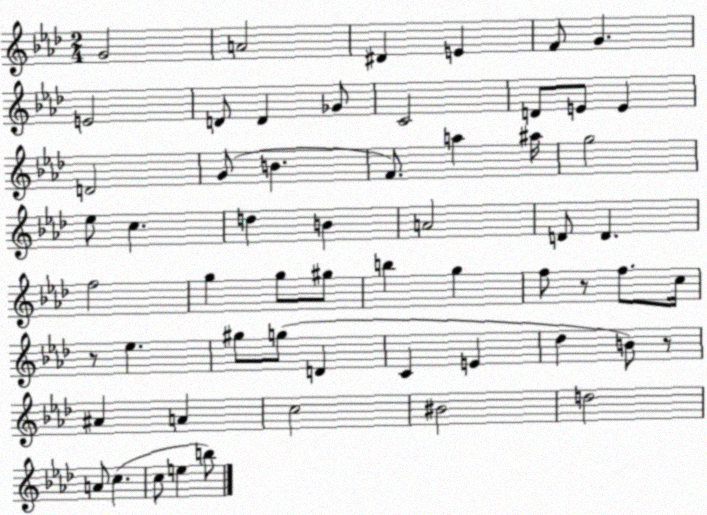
X:1
T:
M:2/4
L:1/8
K:Ab
G4 | =A4 | ^D2 =E2 | F G3 |
=E4 | =D =D2 _G | C4 | =D =E =E2 |
=D4 | (G =B3 | F3/2) =a2 ^a/2 | g4 |
e c3 | =d2 =B2 | =A4 | =D =D3 |
f4 | g2 g ^g | =b2 g2 | f z f3/2 c/2 |
z e3 | ^g (=g =D2 | C2 =E2 | d2 =B) z |
^A2 =A2 | c4 | ^B4 | =d4 |
=A (c3 | c =e2 =b) |]